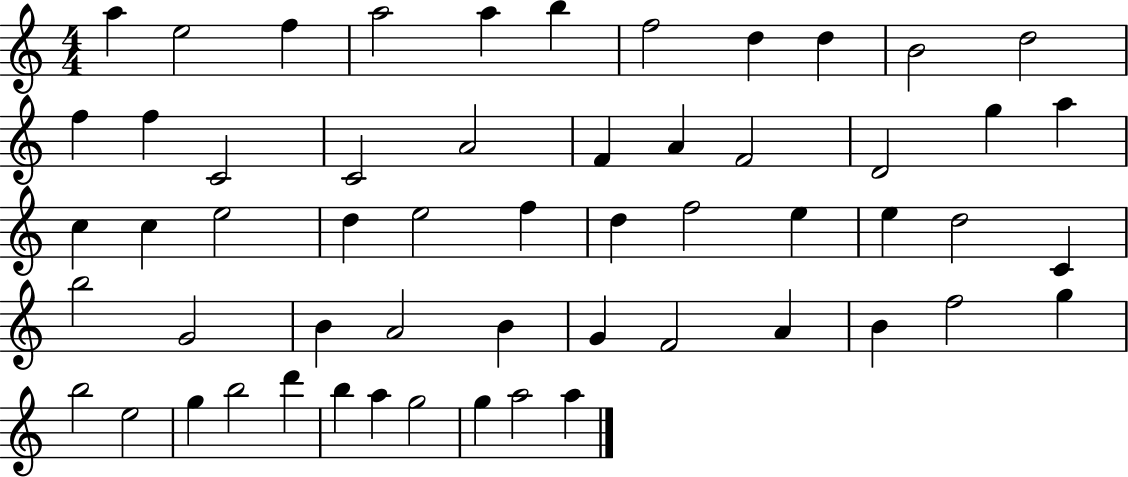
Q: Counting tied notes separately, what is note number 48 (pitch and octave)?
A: G5